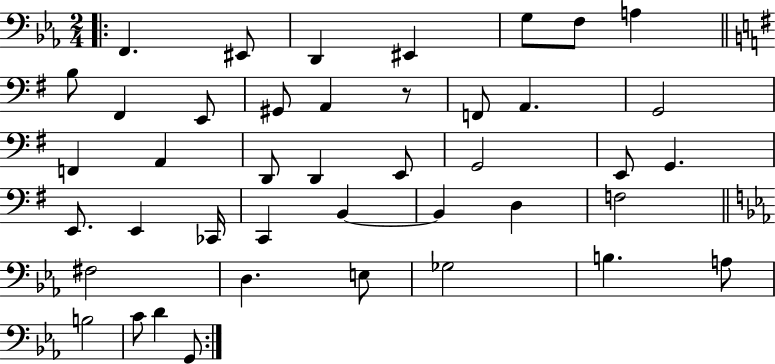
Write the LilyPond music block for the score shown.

{
  \clef bass
  \numericTimeSignature
  \time 2/4
  \key ees \major
  \repeat volta 2 { \bar ".|:" f,4. eis,8 | d,4 eis,4 | g8 f8 a4 | \bar "||" \break \key g \major b8 fis,4 e,8 | gis,8 a,4 r8 | f,8 a,4. | g,2 | \break f,4 a,4 | d,8 d,4 e,8 | g,2 | e,8 g,4. | \break e,8. e,4 ces,16 | c,4 b,4~ | b,4 d4 | f2 | \break \bar "||" \break \key ees \major fis2 | d4. e8 | ges2 | b4. a8 | \break b2 | c'8 d'4 g,8 | }
}